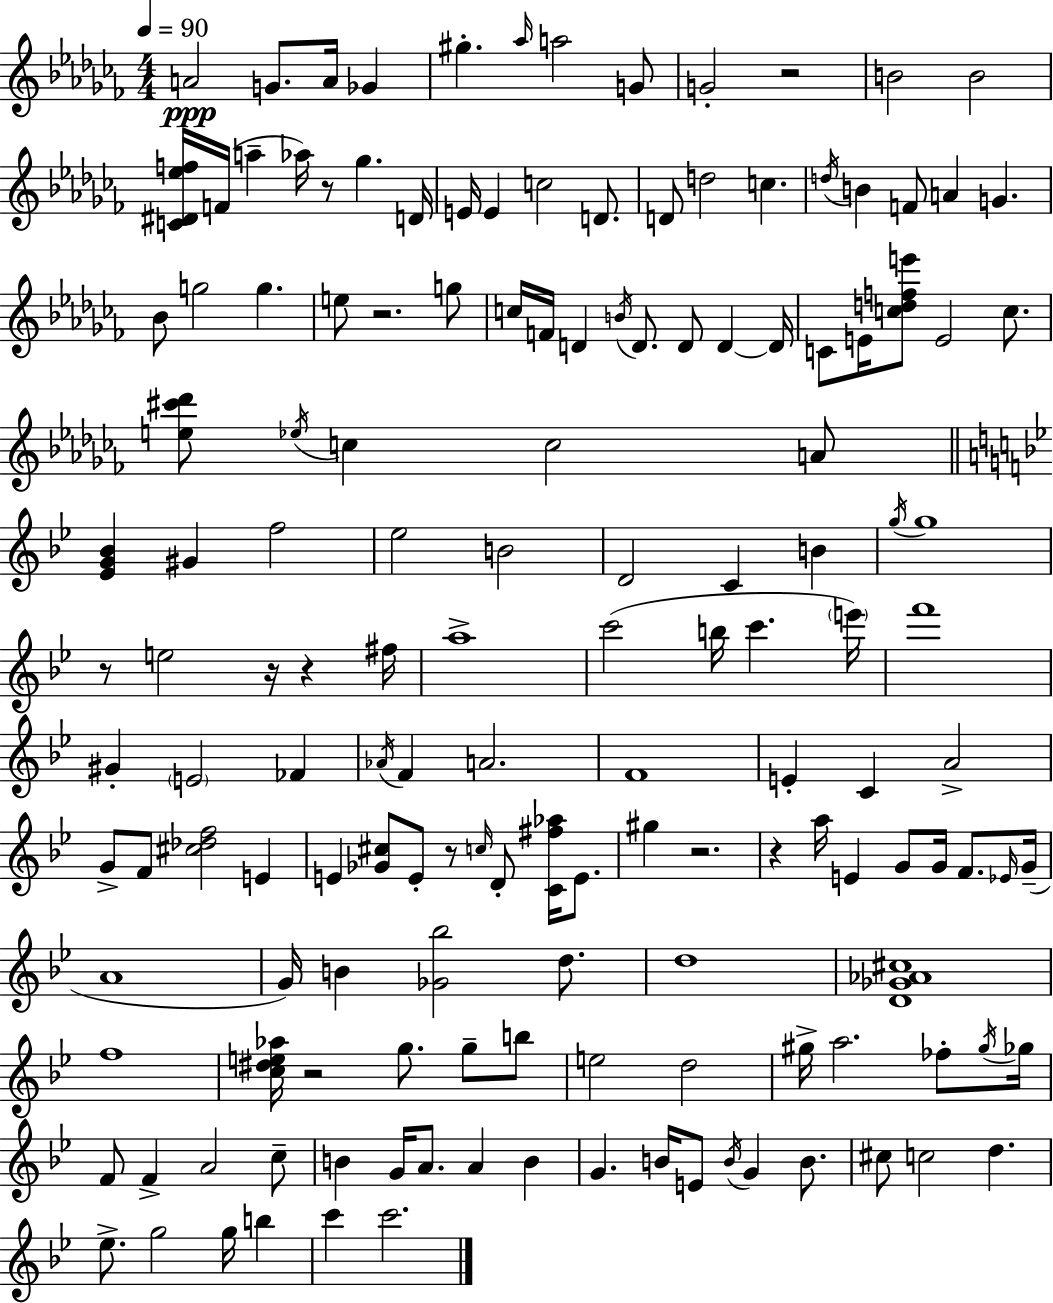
A4/h G4/e. A4/s Gb4/q G#5/q. {Ab5/s} A5/h G4/e G4/h R/h B4/h B4/h [C4,D#4,Eb5,F5]/s F4/s A5/q Ab5/s R/e Gb5/q. D4/s E4/s E4/q C5/h D4/e. D4/e D5/h C5/q. {D5/s} B4/q F4/e A4/q G4/q. Bb4/e G5/h G5/q. E5/e R/h. G5/e C5/s F4/s D4/q {B4/s} D4/e. D4/e D4/q D4/s C4/e E4/s [C5,D5,F5,E6]/e E4/h C5/e. [E5,C#6,Db6]/e {Eb5/s} C5/q C5/h A4/e [Eb4,G4,Bb4]/q G#4/q F5/h Eb5/h B4/h D4/h C4/q B4/q {G5/s} G5/w R/e E5/h R/s R/q F#5/s A5/w C6/h B5/s C6/q. E6/s F6/w G#4/q E4/h Fb4/q {Ab4/s} F4/q A4/h. F4/w E4/q C4/q A4/h G4/e F4/e [C#5,Db5,F5]/h E4/q E4/q [Gb4,C#5]/e E4/e R/e {C5/s} D4/e [C4,F#5,Ab5]/s E4/e. G#5/q R/h. R/q A5/s E4/q G4/e G4/s F4/e. {Eb4/s} G4/s A4/w G4/s B4/q [Gb4,Bb5]/h D5/e. D5/w [D4,Gb4,Ab4,C#5]/w F5/w [C5,D#5,E5,Ab5]/s R/h G5/e. G5/e B5/e E5/h D5/h G#5/s A5/h. Fb5/e {G#5/s} Gb5/s F4/e F4/q A4/h C5/e B4/q G4/s A4/e. A4/q B4/q G4/q. B4/s E4/e {B4/s} G4/q B4/e. C#5/e C5/h D5/q. Eb5/e. G5/h G5/s B5/q C6/q C6/h.